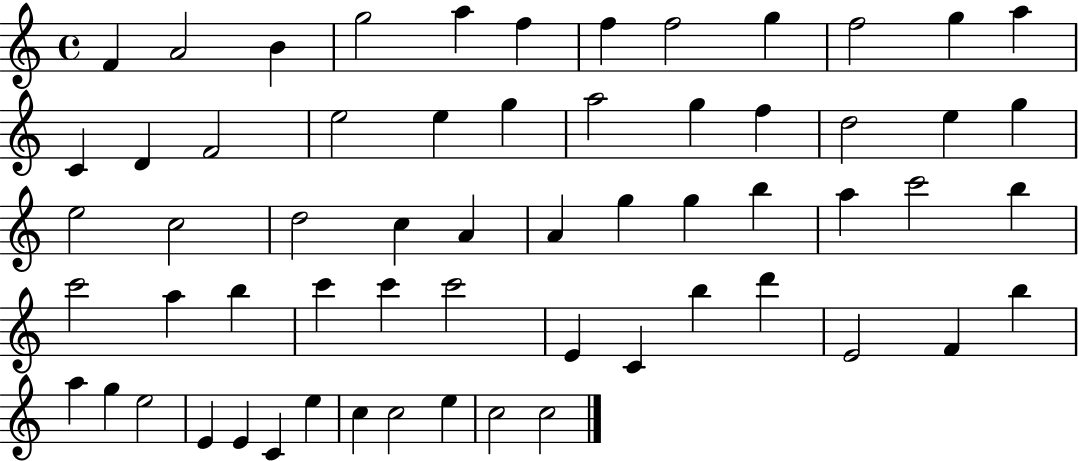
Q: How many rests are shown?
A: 0